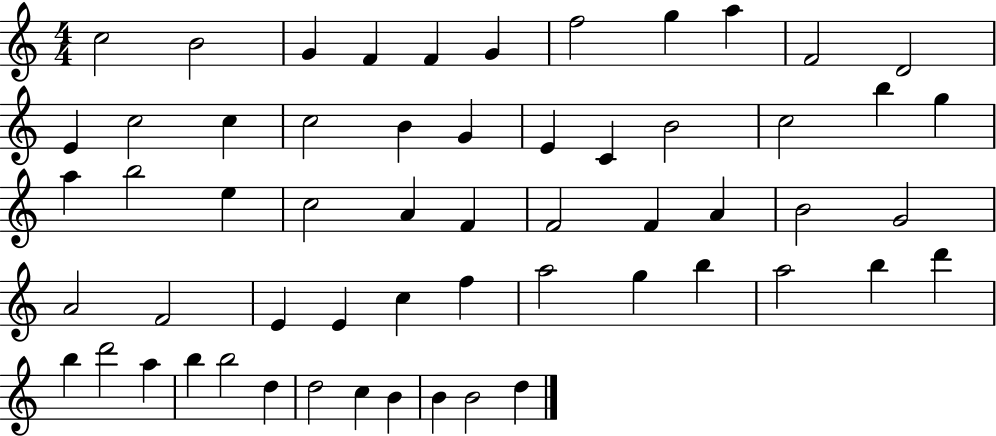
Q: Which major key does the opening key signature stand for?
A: C major